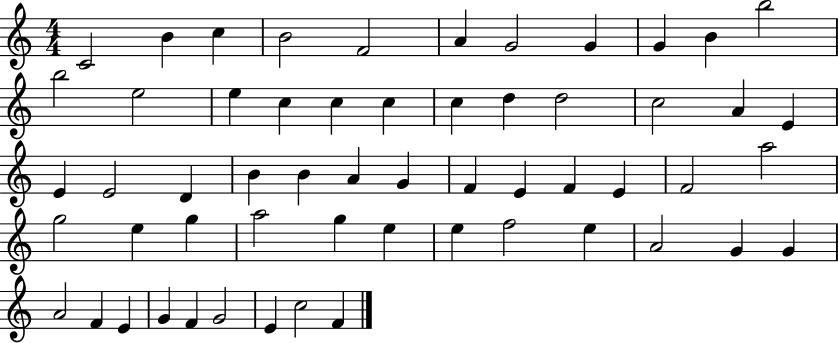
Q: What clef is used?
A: treble